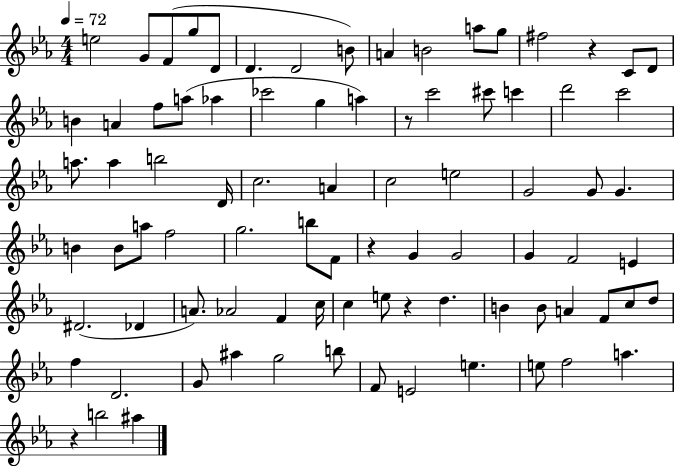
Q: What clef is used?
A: treble